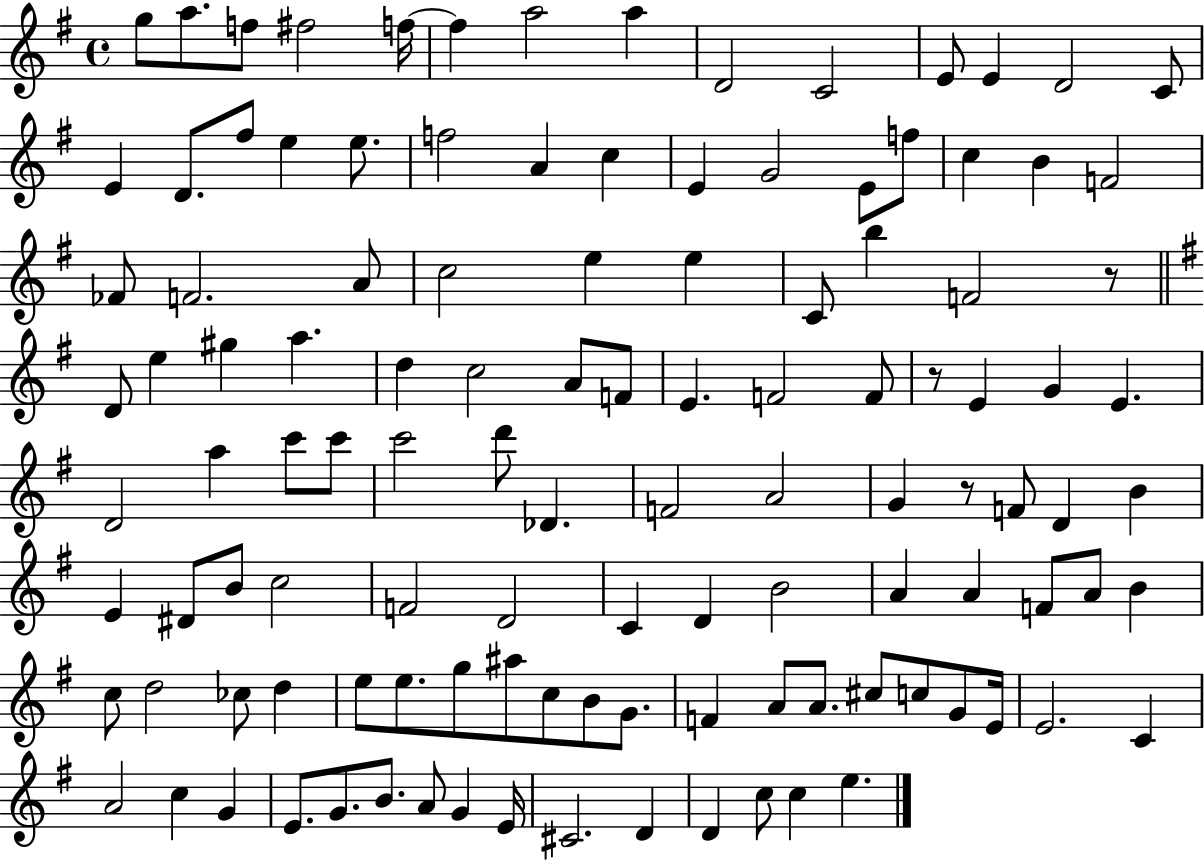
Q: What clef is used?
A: treble